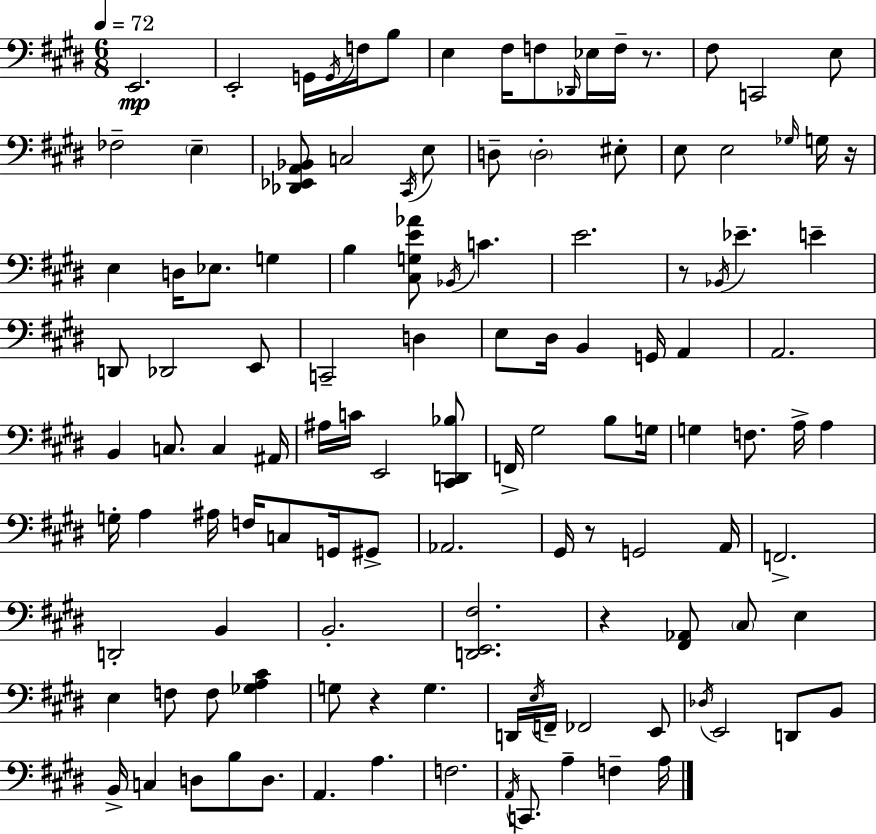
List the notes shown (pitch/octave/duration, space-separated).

E2/h. E2/h G2/s {G2/s} F3/s B3/e E3/q F#3/s F3/e {Db2/s} Eb3/s F3/s R/e. F#3/e C2/h E3/e Fb3/h E3/q [Db2,Eb2,A2,Bb2]/e C3/h {C#2/s} E3/e D3/e D3/h E#3/e E3/e E3/h {Gb3/s} G3/s R/s E3/q D3/s Eb3/e. G3/q B3/q [C#3,G3,E4,Ab4]/e {Bb2/s} C4/q. E4/h. R/e {Bb2/s} Eb4/q. E4/q D2/e Db2/h E2/e C2/h D3/q E3/e D#3/s B2/q G2/s A2/q A2/h. B2/q C3/e. C3/q A#2/s A#3/s C4/s E2/h [C#2,D2,Bb3]/e F2/s G#3/h B3/e G3/s G3/q F3/e. A3/s A3/q G3/s A3/q A#3/s F3/s C3/e G2/s G#2/e Ab2/h. G#2/s R/e G2/h A2/s F2/h. D2/h B2/q B2/h. [D2,E2,F#3]/h. R/q [F#2,Ab2]/e C#3/e E3/q E3/q F3/e F3/e [Gb3,A3,C#4]/q G3/e R/q G3/q. D2/s {E3/s} F2/s Fb2/h E2/e {Db3/s} E2/h D2/e B2/e B2/s C3/q D3/e B3/e D3/e. A2/q. A3/q. F3/h. {A2/s} C2/e. A3/q F3/q A3/s